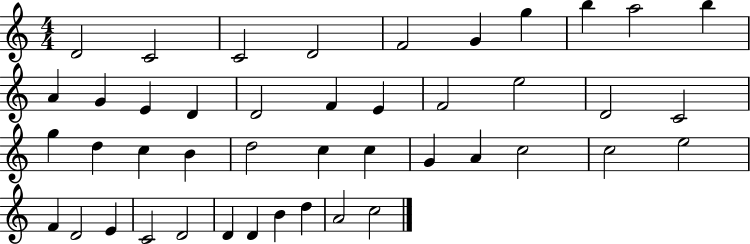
{
  \clef treble
  \numericTimeSignature
  \time 4/4
  \key c \major
  d'2 c'2 | c'2 d'2 | f'2 g'4 g''4 | b''4 a''2 b''4 | \break a'4 g'4 e'4 d'4 | d'2 f'4 e'4 | f'2 e''2 | d'2 c'2 | \break g''4 d''4 c''4 b'4 | d''2 c''4 c''4 | g'4 a'4 c''2 | c''2 e''2 | \break f'4 d'2 e'4 | c'2 d'2 | d'4 d'4 b'4 d''4 | a'2 c''2 | \break \bar "|."
}